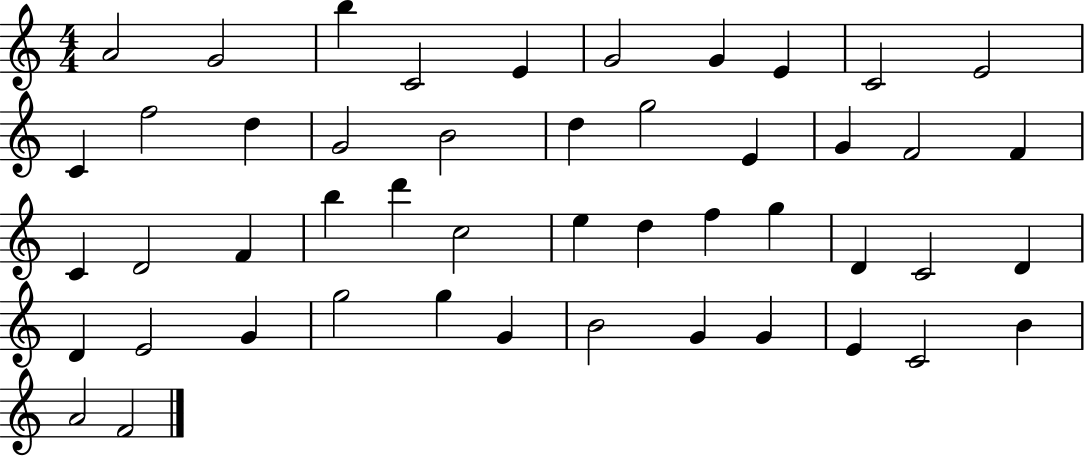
{
  \clef treble
  \numericTimeSignature
  \time 4/4
  \key c \major
  a'2 g'2 | b''4 c'2 e'4 | g'2 g'4 e'4 | c'2 e'2 | \break c'4 f''2 d''4 | g'2 b'2 | d''4 g''2 e'4 | g'4 f'2 f'4 | \break c'4 d'2 f'4 | b''4 d'''4 c''2 | e''4 d''4 f''4 g''4 | d'4 c'2 d'4 | \break d'4 e'2 g'4 | g''2 g''4 g'4 | b'2 g'4 g'4 | e'4 c'2 b'4 | \break a'2 f'2 | \bar "|."
}